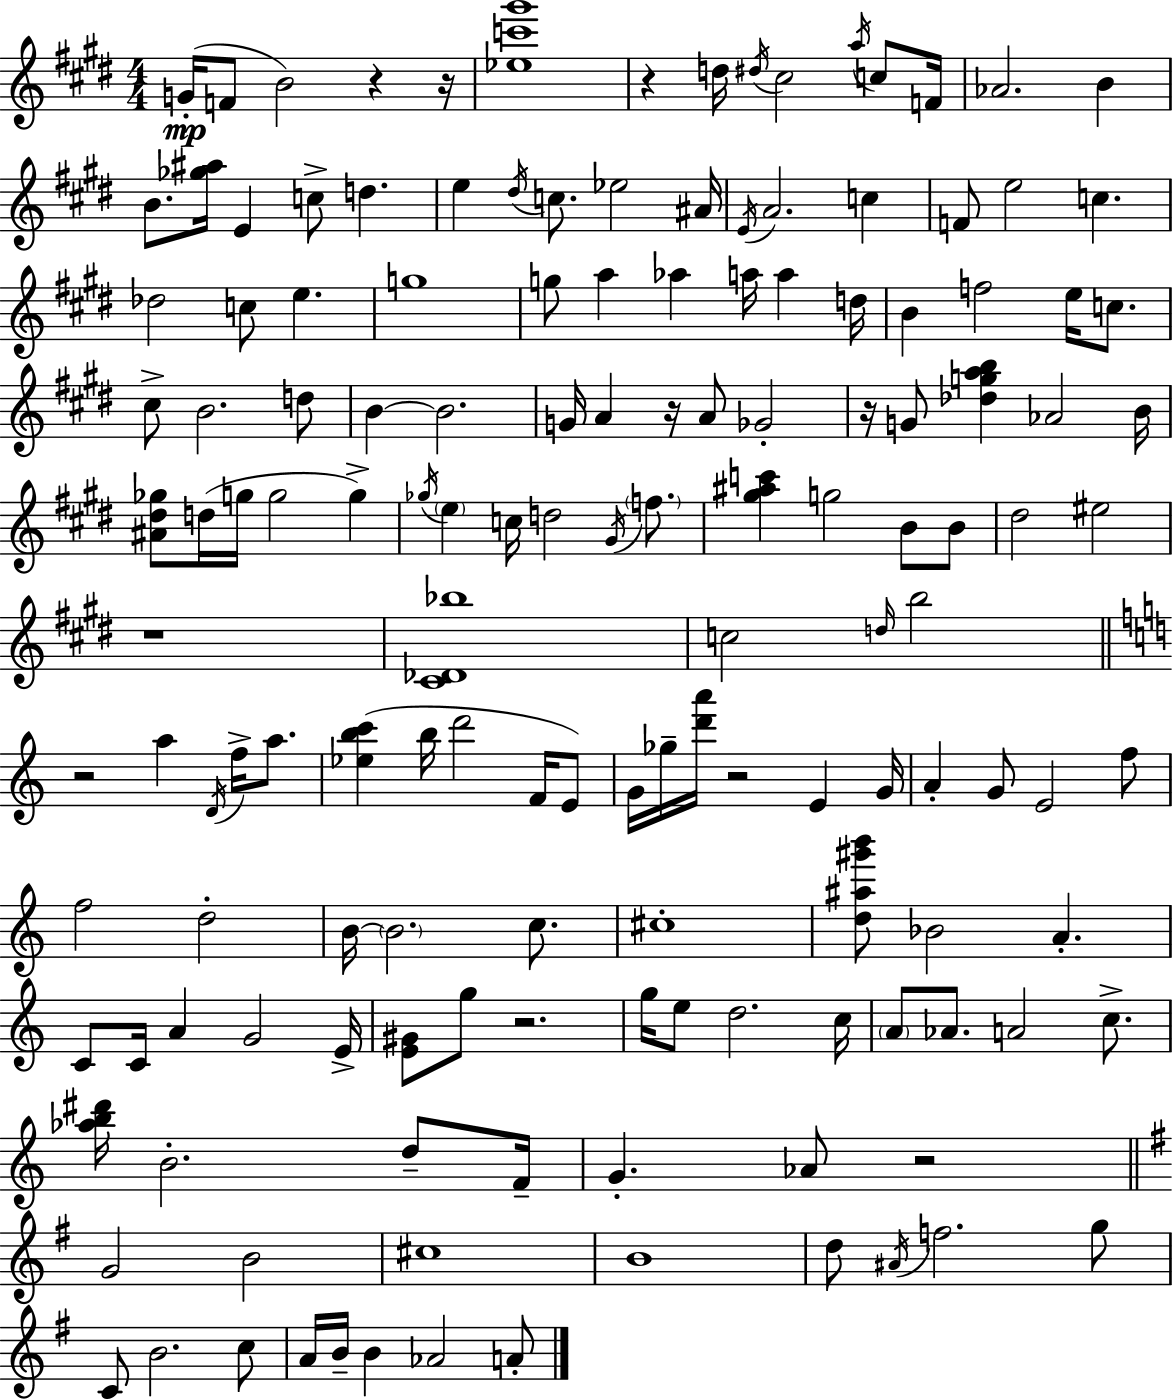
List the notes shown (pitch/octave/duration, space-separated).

G4/s F4/e B4/h R/q R/s [Eb5,C6,G#6]/w R/q D5/s {D#5/s} C#5/h {A5/s} C5/e F4/s Ab4/h. B4/q B4/e. [Gb5,A#5]/s E4/q C5/e D5/q. E5/q {D#5/s} C5/e. Eb5/h A#4/s {E4/s} A4/h. C5/q F4/e E5/h C5/q. Db5/h C5/e E5/q. G5/w G5/e A5/q Ab5/q A5/s A5/q D5/s B4/q F5/h E5/s C5/e. C#5/e B4/h. D5/e B4/q B4/h. G4/s A4/q R/s A4/e Gb4/h R/s G4/e [Db5,G5,A5,B5]/q Ab4/h B4/s [A#4,D#5,Gb5]/e D5/s G5/s G5/h G5/q {Gb5/s} E5/q C5/s D5/h {G#4/s} F5/e. [G#5,A#5,C6]/q G5/h B4/e B4/e D#5/h E#5/h R/w [C#4,Db4,Bb5]/w C5/h {D5/s} B5/h R/h A5/q {D4/s} F5/s A5/e. [Eb5,B5,C6]/q B5/s D6/h F4/s E4/e G4/s Gb5/s [D6,A6]/s R/h E4/q G4/s A4/q G4/e E4/h F5/e F5/h D5/h B4/s B4/h. C5/e. C#5/w [D5,A#5,G#6,B6]/e Bb4/h A4/q. C4/e C4/s A4/q G4/h E4/s [E4,G#4]/e G5/e R/h. G5/s E5/e D5/h. C5/s A4/e Ab4/e. A4/h C5/e. [Ab5,B5,D#6]/s B4/h. D5/e F4/s G4/q. Ab4/e R/h G4/h B4/h C#5/w B4/w D5/e {A#4/s} F5/h. G5/e C4/e B4/h. C5/e A4/s B4/s B4/q Ab4/h A4/e